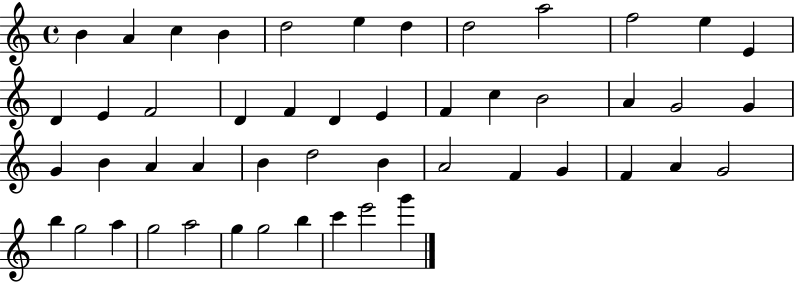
{
  \clef treble
  \time 4/4
  \defaultTimeSignature
  \key c \major
  b'4 a'4 c''4 b'4 | d''2 e''4 d''4 | d''2 a''2 | f''2 e''4 e'4 | \break d'4 e'4 f'2 | d'4 f'4 d'4 e'4 | f'4 c''4 b'2 | a'4 g'2 g'4 | \break g'4 b'4 a'4 a'4 | b'4 d''2 b'4 | a'2 f'4 g'4 | f'4 a'4 g'2 | \break b''4 g''2 a''4 | g''2 a''2 | g''4 g''2 b''4 | c'''4 e'''2 g'''4 | \break \bar "|."
}